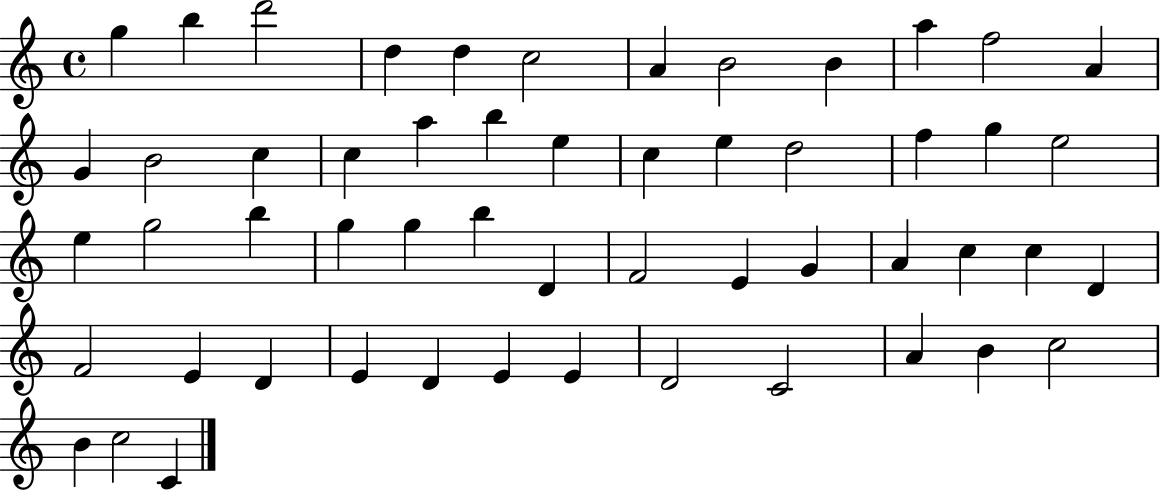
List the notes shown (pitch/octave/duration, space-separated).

G5/q B5/q D6/h D5/q D5/q C5/h A4/q B4/h B4/q A5/q F5/h A4/q G4/q B4/h C5/q C5/q A5/q B5/q E5/q C5/q E5/q D5/h F5/q G5/q E5/h E5/q G5/h B5/q G5/q G5/q B5/q D4/q F4/h E4/q G4/q A4/q C5/q C5/q D4/q F4/h E4/q D4/q E4/q D4/q E4/q E4/q D4/h C4/h A4/q B4/q C5/h B4/q C5/h C4/q